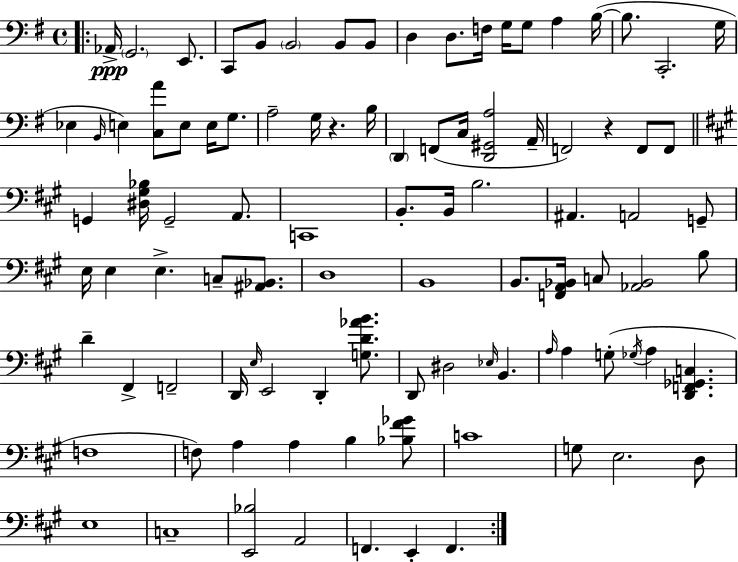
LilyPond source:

{
  \clef bass
  \time 4/4
  \defaultTimeSignature
  \key g \major
  \repeat volta 2 { \bar ".|:" aes,16->\ppp \parenthesize g,2. e,8. | c,8 b,8 \parenthesize b,2 b,8 b,8 | d4 d8. f16 g16 g8 a4 b16~( | b8. c,2.-. g16 | \break ees4 \grace { b,16 }) e4 <c a'>8 e8 e16 g8. | a2-- g16 r4. b16 | \parenthesize d,4 f,8( c16 <d, gis, a>2 a,16-- | f,2) r4 f,8 f,8 | \break \bar "||" \break \key a \major g,4 <dis gis bes>16 g,2-- a,8. | c,1 | b,8.-. b,16 b2. | ais,4. a,2 g,8-- | \break e16 e4 e4.-> c8-- <ais, bes,>8. | d1 | b,1 | b,8. <f, a, bes,>16 c8 <aes, bes,>2 b8 | \break d'4-- fis,4-> f,2-- | d,16 \grace { e16 } e,2 d,4-. <g d' aes' b'>8. | d,8 dis2 \grace { ees16 } b,4. | \grace { a16 } a4 g8-.( \acciaccatura { ges16 } a4 <d, f, ges, c>4. | \break f1 | f8) a4 a4 b4 <bes fis' ges'>8 | c'1 | g8 e2. d8 | \break e1 | c1-- | <e, bes>2 a,2 | f,4. e,4-. f,4. | \break }
}